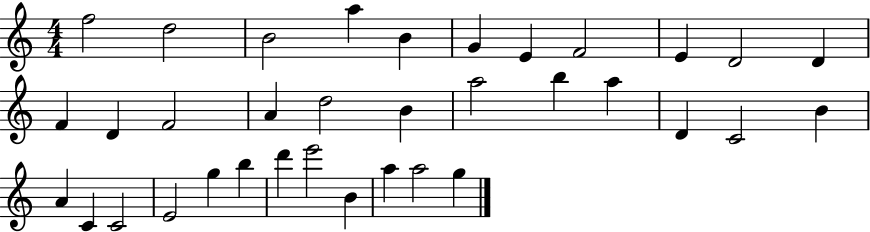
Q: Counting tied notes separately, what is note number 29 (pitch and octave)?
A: B5